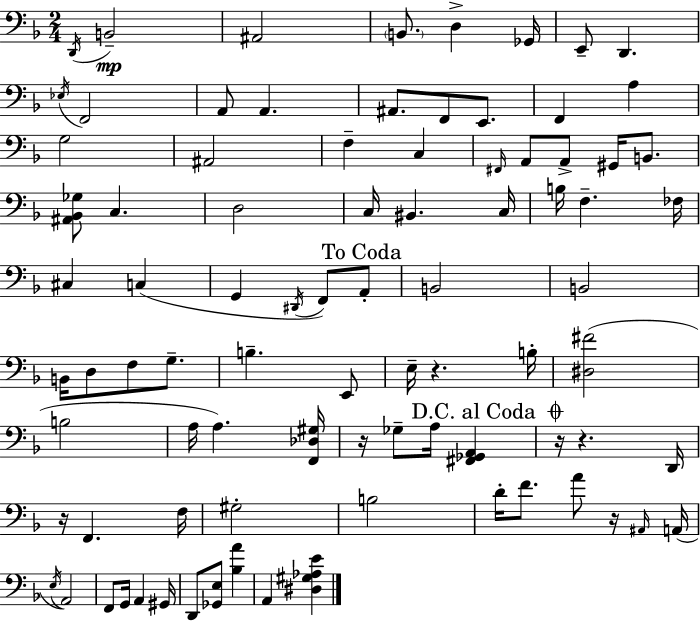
X:1
T:
M:2/4
L:1/8
K:F clef=bass
{/D,,/2} !mp!!tenuto!=B,,4 | ^A,,4 | =B,,3/2 !accent!D,2 _G,,/2 | !tenuto!E,, D,,3 |
{/_E,/2} F,,4 | A,, A,,3 | ^A,,3/2 F,, E,,3/2 | F,,2 A,2 |
G,4 | ^A,,4 | !tenuto!F,2 C,2 | {^F,,/2} A,, !accent!A,, ^G,,/2 =B,,3/2 |
[^A,,B,,_G,] C,3 | D,4 | C,/2 ^B,,3 C,/2 | =B,/2 !tenuto!F,3 _F,/2 |
^C,2 (=C,2 | G,,2 {/^D,,/2} F,,) .A,, "^To Coda"| =B,,4 | =B,,4 |
=B,,/2 D, F, !tenuto!G,3/2 | !tenuto!=B,3 E,, | !tenuto!E,/2 z3 .=B,/2 | ([^D,^F]4 |
=B,4 | A,/2 A,3) [F,,_D,^G,]/2 | z/2 !tenuto!_G, A,/2 [^F,,_G,,A,,]2 "^D.C. al Coda"| !coda!z/2 z3 D,,/2 |
z/2 F,,3 F,/2 | .^G,4 | =B,4 | .D/2 F3/2 A z/2 {^A,,/2} (=A,,/2 |
{/E,/2} A,,4) | F,, G,,/2 A,,2 ^G,,/2 | D,, [_G,,E,] [B,A]2 | A,,2 [^D,^G,_A,E]2 |]